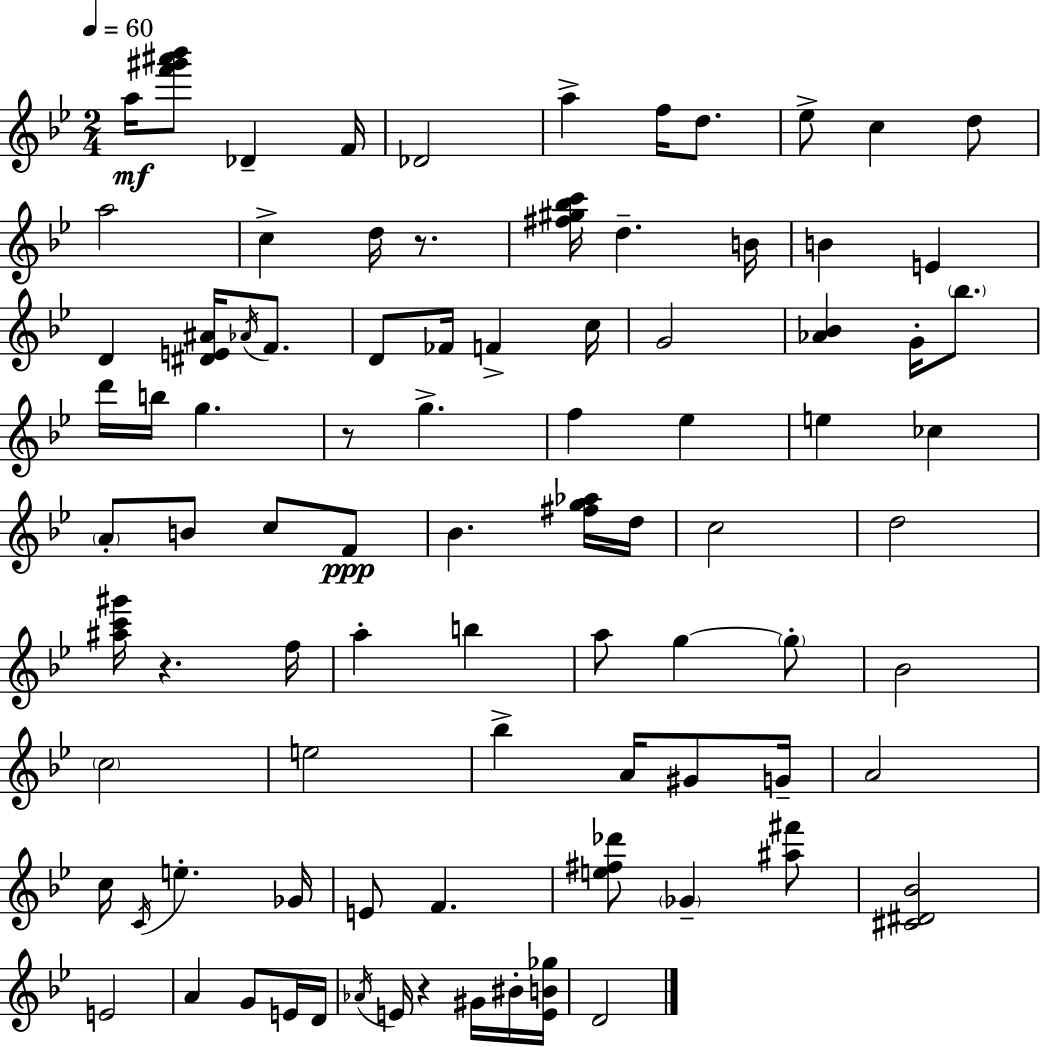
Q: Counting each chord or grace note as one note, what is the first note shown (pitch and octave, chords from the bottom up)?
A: A5